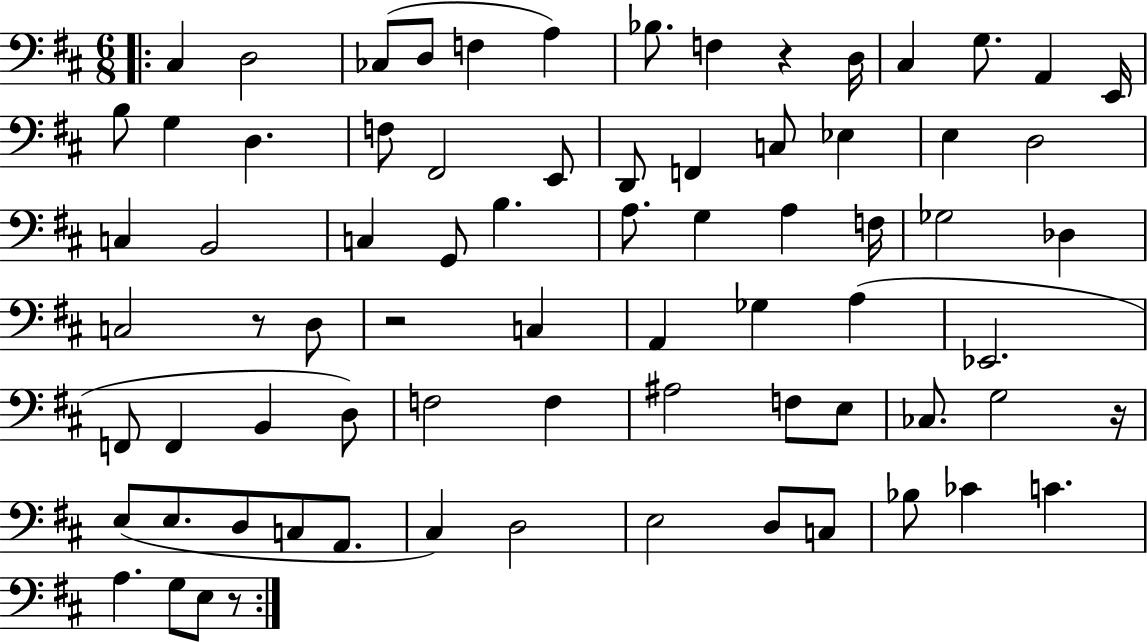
X:1
T:
M:6/8
L:1/8
K:D clef=bass
|: C,2 D,4 | (_C, D, =F,2 A,2) | _B,3/2 =F,2 z2 D,/2 | C,2 G,3/2 A,,2 E,,/2 |
B, G,2 D,3 | =F, ^F,,4 E,, | D,, =F,,2 =C, _E,2 | E,2 D,4 |
=C,2 B,,4 | =C,2 G,, B,3 | A,3/2 G,2 A,2 =F,/2 | _G,4 _D,2 |
=C,4 z D, | z4 =C,2 | A,,2 _G,2 (A,2 | _E,,6 |
=F,, =F,,2 B,,2 D,) | =F,4 =F,2 | ^A,4 =F, E, | _C,3/2 G,4 z/2 |
(E, E,3/2 D, =C, A,,3/2 | C,2) D,4 | E,4 D, =C, | _B, _C2 =C3 |
A,3 G, E, z :|